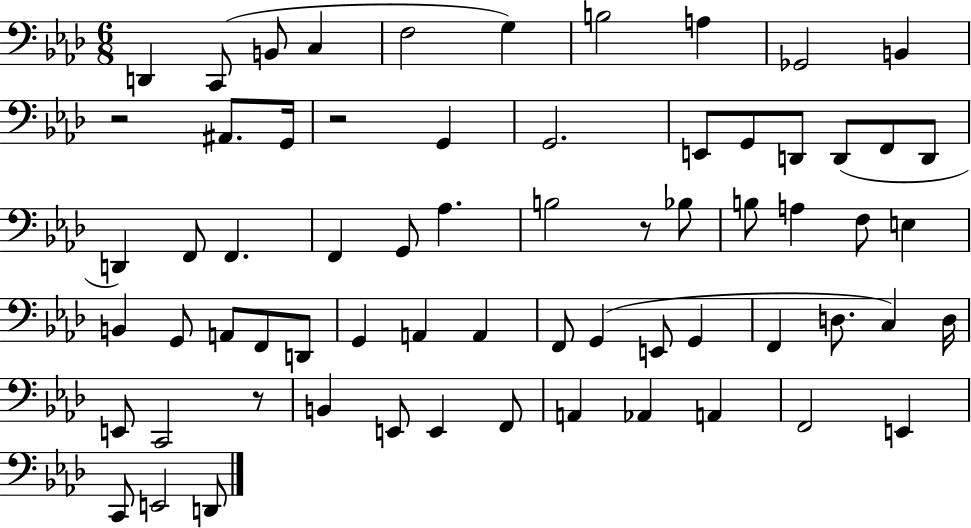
{
  \clef bass
  \numericTimeSignature
  \time 6/8
  \key aes \major
  d,4 c,8( b,8 c4 | f2 g4) | b2 a4 | ges,2 b,4 | \break r2 ais,8. g,16 | r2 g,4 | g,2. | e,8 g,8 d,8 d,8( f,8 d,8 | \break d,4) f,8 f,4. | f,4 g,8 aes4. | b2 r8 bes8 | b8 a4 f8 e4 | \break b,4 g,8 a,8 f,8 d,8 | g,4 a,4 a,4 | f,8 g,4( e,8 g,4 | f,4 d8. c4) d16 | \break e,8 c,2 r8 | b,4 e,8 e,4 f,8 | a,4 aes,4 a,4 | f,2 e,4 | \break c,8 e,2 d,8 | \bar "|."
}